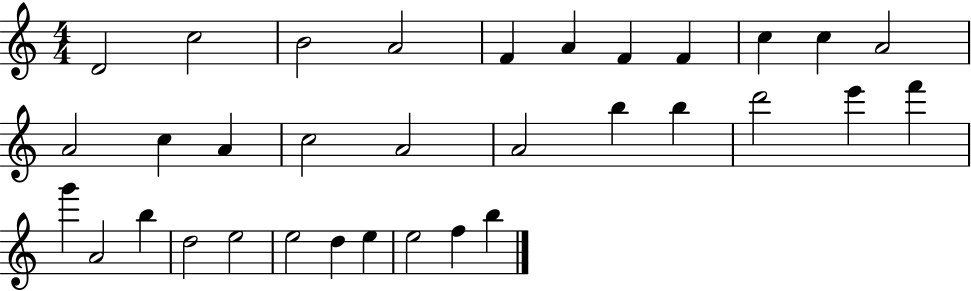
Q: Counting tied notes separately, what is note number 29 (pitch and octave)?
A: D5